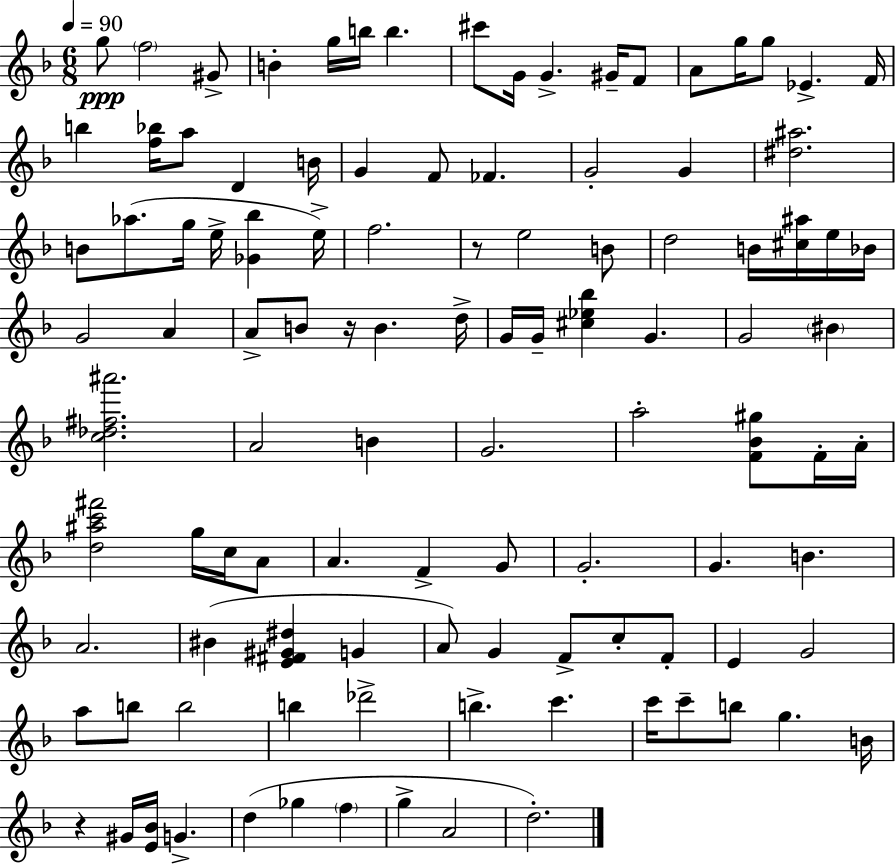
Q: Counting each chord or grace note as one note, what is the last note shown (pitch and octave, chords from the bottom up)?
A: D5